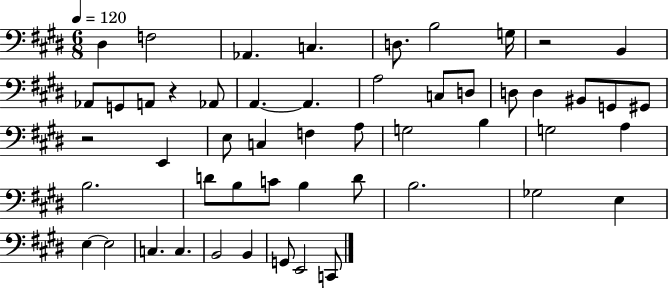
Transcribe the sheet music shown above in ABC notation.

X:1
T:
M:6/8
L:1/8
Q:1/4=120
K:E clef=bass
D,2 =F,4 | _A,,3 =C,3 | =D,3/2 B,4 =G,/2 | z4 B,,2 |
_A,, =G,, =A,, z2 _A,, | A,,3- A,,3 | A,4 =C, =D, | =D, =D,2 ^B,, =G,, ^G,, |
z4 E,,2 | E, =C,2 =F,2 A, | =G,4 B,2 | =G,4 A,2 |
B,6 | =D B, =C B,2 =D | B,6 | _G,4 E,2 |
E,2- E,4 | =C,3 =C,3 | B,,4 B,,2 | =G,, E,,4 =C,, |]